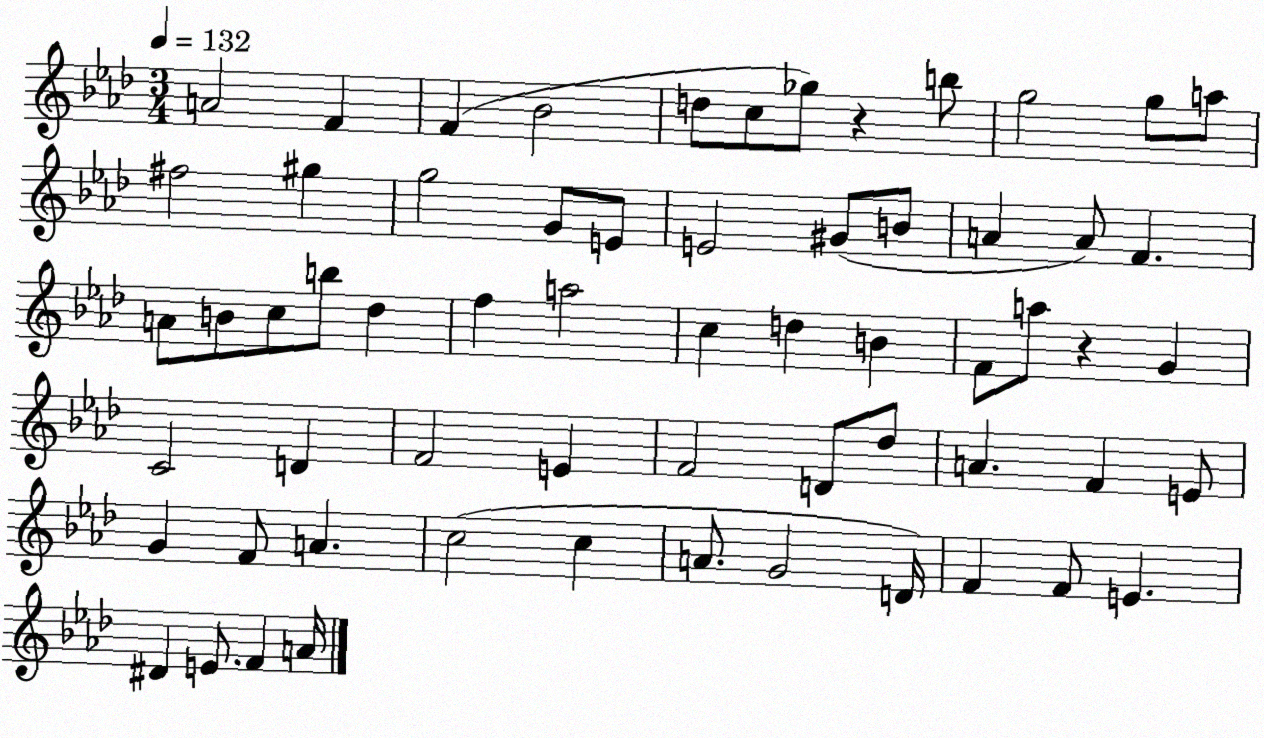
X:1
T:
M:3/4
L:1/8
Q:1/4=132
K:Ab
=A4 F2 | (F2 B4 | =d c _g) z2 =b | g4 g =a |
^f4 ^g2 | g4 G =E | =E4 (^G =B | =A2 =A) F3 |
=A =B c =b d2 | f2 =a4 | c2 =d2 =B2 | F =a z2 G2 |
C4 =D2 | F4 =E2 | F4 =D _d | =A3 F2 =E |
G2 F =A3 | (c4 c2 | =A3/2 G4 =D/2) | F2 F =E3 |
^D2 =E3/2 F2 =A/2 |]